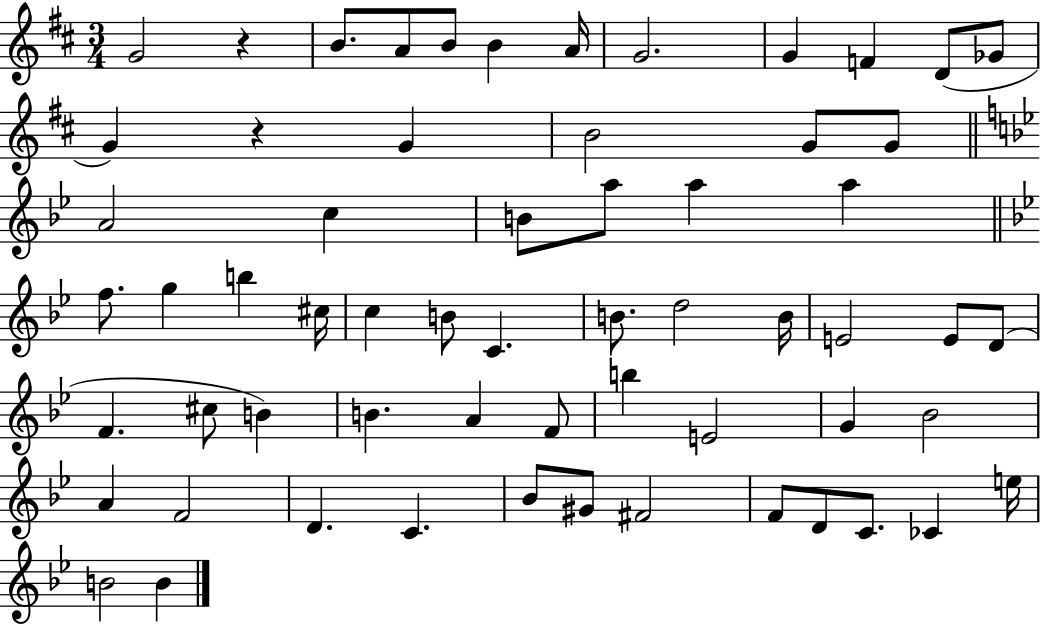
{
  \clef treble
  \numericTimeSignature
  \time 3/4
  \key d \major
  g'2 r4 | b'8. a'8 b'8 b'4 a'16 | g'2. | g'4 f'4 d'8( ges'8 | \break g'4) r4 g'4 | b'2 g'8 g'8 | \bar "||" \break \key bes \major a'2 c''4 | b'8 a''8 a''4 a''4 | \bar "||" \break \key bes \major f''8. g''4 b''4 cis''16 | c''4 b'8 c'4. | b'8. d''2 b'16 | e'2 e'8 d'8( | \break f'4. cis''8 b'4) | b'4. a'4 f'8 | b''4 e'2 | g'4 bes'2 | \break a'4 f'2 | d'4. c'4. | bes'8 gis'8 fis'2 | f'8 d'8 c'8. ces'4 e''16 | \break b'2 b'4 | \bar "|."
}